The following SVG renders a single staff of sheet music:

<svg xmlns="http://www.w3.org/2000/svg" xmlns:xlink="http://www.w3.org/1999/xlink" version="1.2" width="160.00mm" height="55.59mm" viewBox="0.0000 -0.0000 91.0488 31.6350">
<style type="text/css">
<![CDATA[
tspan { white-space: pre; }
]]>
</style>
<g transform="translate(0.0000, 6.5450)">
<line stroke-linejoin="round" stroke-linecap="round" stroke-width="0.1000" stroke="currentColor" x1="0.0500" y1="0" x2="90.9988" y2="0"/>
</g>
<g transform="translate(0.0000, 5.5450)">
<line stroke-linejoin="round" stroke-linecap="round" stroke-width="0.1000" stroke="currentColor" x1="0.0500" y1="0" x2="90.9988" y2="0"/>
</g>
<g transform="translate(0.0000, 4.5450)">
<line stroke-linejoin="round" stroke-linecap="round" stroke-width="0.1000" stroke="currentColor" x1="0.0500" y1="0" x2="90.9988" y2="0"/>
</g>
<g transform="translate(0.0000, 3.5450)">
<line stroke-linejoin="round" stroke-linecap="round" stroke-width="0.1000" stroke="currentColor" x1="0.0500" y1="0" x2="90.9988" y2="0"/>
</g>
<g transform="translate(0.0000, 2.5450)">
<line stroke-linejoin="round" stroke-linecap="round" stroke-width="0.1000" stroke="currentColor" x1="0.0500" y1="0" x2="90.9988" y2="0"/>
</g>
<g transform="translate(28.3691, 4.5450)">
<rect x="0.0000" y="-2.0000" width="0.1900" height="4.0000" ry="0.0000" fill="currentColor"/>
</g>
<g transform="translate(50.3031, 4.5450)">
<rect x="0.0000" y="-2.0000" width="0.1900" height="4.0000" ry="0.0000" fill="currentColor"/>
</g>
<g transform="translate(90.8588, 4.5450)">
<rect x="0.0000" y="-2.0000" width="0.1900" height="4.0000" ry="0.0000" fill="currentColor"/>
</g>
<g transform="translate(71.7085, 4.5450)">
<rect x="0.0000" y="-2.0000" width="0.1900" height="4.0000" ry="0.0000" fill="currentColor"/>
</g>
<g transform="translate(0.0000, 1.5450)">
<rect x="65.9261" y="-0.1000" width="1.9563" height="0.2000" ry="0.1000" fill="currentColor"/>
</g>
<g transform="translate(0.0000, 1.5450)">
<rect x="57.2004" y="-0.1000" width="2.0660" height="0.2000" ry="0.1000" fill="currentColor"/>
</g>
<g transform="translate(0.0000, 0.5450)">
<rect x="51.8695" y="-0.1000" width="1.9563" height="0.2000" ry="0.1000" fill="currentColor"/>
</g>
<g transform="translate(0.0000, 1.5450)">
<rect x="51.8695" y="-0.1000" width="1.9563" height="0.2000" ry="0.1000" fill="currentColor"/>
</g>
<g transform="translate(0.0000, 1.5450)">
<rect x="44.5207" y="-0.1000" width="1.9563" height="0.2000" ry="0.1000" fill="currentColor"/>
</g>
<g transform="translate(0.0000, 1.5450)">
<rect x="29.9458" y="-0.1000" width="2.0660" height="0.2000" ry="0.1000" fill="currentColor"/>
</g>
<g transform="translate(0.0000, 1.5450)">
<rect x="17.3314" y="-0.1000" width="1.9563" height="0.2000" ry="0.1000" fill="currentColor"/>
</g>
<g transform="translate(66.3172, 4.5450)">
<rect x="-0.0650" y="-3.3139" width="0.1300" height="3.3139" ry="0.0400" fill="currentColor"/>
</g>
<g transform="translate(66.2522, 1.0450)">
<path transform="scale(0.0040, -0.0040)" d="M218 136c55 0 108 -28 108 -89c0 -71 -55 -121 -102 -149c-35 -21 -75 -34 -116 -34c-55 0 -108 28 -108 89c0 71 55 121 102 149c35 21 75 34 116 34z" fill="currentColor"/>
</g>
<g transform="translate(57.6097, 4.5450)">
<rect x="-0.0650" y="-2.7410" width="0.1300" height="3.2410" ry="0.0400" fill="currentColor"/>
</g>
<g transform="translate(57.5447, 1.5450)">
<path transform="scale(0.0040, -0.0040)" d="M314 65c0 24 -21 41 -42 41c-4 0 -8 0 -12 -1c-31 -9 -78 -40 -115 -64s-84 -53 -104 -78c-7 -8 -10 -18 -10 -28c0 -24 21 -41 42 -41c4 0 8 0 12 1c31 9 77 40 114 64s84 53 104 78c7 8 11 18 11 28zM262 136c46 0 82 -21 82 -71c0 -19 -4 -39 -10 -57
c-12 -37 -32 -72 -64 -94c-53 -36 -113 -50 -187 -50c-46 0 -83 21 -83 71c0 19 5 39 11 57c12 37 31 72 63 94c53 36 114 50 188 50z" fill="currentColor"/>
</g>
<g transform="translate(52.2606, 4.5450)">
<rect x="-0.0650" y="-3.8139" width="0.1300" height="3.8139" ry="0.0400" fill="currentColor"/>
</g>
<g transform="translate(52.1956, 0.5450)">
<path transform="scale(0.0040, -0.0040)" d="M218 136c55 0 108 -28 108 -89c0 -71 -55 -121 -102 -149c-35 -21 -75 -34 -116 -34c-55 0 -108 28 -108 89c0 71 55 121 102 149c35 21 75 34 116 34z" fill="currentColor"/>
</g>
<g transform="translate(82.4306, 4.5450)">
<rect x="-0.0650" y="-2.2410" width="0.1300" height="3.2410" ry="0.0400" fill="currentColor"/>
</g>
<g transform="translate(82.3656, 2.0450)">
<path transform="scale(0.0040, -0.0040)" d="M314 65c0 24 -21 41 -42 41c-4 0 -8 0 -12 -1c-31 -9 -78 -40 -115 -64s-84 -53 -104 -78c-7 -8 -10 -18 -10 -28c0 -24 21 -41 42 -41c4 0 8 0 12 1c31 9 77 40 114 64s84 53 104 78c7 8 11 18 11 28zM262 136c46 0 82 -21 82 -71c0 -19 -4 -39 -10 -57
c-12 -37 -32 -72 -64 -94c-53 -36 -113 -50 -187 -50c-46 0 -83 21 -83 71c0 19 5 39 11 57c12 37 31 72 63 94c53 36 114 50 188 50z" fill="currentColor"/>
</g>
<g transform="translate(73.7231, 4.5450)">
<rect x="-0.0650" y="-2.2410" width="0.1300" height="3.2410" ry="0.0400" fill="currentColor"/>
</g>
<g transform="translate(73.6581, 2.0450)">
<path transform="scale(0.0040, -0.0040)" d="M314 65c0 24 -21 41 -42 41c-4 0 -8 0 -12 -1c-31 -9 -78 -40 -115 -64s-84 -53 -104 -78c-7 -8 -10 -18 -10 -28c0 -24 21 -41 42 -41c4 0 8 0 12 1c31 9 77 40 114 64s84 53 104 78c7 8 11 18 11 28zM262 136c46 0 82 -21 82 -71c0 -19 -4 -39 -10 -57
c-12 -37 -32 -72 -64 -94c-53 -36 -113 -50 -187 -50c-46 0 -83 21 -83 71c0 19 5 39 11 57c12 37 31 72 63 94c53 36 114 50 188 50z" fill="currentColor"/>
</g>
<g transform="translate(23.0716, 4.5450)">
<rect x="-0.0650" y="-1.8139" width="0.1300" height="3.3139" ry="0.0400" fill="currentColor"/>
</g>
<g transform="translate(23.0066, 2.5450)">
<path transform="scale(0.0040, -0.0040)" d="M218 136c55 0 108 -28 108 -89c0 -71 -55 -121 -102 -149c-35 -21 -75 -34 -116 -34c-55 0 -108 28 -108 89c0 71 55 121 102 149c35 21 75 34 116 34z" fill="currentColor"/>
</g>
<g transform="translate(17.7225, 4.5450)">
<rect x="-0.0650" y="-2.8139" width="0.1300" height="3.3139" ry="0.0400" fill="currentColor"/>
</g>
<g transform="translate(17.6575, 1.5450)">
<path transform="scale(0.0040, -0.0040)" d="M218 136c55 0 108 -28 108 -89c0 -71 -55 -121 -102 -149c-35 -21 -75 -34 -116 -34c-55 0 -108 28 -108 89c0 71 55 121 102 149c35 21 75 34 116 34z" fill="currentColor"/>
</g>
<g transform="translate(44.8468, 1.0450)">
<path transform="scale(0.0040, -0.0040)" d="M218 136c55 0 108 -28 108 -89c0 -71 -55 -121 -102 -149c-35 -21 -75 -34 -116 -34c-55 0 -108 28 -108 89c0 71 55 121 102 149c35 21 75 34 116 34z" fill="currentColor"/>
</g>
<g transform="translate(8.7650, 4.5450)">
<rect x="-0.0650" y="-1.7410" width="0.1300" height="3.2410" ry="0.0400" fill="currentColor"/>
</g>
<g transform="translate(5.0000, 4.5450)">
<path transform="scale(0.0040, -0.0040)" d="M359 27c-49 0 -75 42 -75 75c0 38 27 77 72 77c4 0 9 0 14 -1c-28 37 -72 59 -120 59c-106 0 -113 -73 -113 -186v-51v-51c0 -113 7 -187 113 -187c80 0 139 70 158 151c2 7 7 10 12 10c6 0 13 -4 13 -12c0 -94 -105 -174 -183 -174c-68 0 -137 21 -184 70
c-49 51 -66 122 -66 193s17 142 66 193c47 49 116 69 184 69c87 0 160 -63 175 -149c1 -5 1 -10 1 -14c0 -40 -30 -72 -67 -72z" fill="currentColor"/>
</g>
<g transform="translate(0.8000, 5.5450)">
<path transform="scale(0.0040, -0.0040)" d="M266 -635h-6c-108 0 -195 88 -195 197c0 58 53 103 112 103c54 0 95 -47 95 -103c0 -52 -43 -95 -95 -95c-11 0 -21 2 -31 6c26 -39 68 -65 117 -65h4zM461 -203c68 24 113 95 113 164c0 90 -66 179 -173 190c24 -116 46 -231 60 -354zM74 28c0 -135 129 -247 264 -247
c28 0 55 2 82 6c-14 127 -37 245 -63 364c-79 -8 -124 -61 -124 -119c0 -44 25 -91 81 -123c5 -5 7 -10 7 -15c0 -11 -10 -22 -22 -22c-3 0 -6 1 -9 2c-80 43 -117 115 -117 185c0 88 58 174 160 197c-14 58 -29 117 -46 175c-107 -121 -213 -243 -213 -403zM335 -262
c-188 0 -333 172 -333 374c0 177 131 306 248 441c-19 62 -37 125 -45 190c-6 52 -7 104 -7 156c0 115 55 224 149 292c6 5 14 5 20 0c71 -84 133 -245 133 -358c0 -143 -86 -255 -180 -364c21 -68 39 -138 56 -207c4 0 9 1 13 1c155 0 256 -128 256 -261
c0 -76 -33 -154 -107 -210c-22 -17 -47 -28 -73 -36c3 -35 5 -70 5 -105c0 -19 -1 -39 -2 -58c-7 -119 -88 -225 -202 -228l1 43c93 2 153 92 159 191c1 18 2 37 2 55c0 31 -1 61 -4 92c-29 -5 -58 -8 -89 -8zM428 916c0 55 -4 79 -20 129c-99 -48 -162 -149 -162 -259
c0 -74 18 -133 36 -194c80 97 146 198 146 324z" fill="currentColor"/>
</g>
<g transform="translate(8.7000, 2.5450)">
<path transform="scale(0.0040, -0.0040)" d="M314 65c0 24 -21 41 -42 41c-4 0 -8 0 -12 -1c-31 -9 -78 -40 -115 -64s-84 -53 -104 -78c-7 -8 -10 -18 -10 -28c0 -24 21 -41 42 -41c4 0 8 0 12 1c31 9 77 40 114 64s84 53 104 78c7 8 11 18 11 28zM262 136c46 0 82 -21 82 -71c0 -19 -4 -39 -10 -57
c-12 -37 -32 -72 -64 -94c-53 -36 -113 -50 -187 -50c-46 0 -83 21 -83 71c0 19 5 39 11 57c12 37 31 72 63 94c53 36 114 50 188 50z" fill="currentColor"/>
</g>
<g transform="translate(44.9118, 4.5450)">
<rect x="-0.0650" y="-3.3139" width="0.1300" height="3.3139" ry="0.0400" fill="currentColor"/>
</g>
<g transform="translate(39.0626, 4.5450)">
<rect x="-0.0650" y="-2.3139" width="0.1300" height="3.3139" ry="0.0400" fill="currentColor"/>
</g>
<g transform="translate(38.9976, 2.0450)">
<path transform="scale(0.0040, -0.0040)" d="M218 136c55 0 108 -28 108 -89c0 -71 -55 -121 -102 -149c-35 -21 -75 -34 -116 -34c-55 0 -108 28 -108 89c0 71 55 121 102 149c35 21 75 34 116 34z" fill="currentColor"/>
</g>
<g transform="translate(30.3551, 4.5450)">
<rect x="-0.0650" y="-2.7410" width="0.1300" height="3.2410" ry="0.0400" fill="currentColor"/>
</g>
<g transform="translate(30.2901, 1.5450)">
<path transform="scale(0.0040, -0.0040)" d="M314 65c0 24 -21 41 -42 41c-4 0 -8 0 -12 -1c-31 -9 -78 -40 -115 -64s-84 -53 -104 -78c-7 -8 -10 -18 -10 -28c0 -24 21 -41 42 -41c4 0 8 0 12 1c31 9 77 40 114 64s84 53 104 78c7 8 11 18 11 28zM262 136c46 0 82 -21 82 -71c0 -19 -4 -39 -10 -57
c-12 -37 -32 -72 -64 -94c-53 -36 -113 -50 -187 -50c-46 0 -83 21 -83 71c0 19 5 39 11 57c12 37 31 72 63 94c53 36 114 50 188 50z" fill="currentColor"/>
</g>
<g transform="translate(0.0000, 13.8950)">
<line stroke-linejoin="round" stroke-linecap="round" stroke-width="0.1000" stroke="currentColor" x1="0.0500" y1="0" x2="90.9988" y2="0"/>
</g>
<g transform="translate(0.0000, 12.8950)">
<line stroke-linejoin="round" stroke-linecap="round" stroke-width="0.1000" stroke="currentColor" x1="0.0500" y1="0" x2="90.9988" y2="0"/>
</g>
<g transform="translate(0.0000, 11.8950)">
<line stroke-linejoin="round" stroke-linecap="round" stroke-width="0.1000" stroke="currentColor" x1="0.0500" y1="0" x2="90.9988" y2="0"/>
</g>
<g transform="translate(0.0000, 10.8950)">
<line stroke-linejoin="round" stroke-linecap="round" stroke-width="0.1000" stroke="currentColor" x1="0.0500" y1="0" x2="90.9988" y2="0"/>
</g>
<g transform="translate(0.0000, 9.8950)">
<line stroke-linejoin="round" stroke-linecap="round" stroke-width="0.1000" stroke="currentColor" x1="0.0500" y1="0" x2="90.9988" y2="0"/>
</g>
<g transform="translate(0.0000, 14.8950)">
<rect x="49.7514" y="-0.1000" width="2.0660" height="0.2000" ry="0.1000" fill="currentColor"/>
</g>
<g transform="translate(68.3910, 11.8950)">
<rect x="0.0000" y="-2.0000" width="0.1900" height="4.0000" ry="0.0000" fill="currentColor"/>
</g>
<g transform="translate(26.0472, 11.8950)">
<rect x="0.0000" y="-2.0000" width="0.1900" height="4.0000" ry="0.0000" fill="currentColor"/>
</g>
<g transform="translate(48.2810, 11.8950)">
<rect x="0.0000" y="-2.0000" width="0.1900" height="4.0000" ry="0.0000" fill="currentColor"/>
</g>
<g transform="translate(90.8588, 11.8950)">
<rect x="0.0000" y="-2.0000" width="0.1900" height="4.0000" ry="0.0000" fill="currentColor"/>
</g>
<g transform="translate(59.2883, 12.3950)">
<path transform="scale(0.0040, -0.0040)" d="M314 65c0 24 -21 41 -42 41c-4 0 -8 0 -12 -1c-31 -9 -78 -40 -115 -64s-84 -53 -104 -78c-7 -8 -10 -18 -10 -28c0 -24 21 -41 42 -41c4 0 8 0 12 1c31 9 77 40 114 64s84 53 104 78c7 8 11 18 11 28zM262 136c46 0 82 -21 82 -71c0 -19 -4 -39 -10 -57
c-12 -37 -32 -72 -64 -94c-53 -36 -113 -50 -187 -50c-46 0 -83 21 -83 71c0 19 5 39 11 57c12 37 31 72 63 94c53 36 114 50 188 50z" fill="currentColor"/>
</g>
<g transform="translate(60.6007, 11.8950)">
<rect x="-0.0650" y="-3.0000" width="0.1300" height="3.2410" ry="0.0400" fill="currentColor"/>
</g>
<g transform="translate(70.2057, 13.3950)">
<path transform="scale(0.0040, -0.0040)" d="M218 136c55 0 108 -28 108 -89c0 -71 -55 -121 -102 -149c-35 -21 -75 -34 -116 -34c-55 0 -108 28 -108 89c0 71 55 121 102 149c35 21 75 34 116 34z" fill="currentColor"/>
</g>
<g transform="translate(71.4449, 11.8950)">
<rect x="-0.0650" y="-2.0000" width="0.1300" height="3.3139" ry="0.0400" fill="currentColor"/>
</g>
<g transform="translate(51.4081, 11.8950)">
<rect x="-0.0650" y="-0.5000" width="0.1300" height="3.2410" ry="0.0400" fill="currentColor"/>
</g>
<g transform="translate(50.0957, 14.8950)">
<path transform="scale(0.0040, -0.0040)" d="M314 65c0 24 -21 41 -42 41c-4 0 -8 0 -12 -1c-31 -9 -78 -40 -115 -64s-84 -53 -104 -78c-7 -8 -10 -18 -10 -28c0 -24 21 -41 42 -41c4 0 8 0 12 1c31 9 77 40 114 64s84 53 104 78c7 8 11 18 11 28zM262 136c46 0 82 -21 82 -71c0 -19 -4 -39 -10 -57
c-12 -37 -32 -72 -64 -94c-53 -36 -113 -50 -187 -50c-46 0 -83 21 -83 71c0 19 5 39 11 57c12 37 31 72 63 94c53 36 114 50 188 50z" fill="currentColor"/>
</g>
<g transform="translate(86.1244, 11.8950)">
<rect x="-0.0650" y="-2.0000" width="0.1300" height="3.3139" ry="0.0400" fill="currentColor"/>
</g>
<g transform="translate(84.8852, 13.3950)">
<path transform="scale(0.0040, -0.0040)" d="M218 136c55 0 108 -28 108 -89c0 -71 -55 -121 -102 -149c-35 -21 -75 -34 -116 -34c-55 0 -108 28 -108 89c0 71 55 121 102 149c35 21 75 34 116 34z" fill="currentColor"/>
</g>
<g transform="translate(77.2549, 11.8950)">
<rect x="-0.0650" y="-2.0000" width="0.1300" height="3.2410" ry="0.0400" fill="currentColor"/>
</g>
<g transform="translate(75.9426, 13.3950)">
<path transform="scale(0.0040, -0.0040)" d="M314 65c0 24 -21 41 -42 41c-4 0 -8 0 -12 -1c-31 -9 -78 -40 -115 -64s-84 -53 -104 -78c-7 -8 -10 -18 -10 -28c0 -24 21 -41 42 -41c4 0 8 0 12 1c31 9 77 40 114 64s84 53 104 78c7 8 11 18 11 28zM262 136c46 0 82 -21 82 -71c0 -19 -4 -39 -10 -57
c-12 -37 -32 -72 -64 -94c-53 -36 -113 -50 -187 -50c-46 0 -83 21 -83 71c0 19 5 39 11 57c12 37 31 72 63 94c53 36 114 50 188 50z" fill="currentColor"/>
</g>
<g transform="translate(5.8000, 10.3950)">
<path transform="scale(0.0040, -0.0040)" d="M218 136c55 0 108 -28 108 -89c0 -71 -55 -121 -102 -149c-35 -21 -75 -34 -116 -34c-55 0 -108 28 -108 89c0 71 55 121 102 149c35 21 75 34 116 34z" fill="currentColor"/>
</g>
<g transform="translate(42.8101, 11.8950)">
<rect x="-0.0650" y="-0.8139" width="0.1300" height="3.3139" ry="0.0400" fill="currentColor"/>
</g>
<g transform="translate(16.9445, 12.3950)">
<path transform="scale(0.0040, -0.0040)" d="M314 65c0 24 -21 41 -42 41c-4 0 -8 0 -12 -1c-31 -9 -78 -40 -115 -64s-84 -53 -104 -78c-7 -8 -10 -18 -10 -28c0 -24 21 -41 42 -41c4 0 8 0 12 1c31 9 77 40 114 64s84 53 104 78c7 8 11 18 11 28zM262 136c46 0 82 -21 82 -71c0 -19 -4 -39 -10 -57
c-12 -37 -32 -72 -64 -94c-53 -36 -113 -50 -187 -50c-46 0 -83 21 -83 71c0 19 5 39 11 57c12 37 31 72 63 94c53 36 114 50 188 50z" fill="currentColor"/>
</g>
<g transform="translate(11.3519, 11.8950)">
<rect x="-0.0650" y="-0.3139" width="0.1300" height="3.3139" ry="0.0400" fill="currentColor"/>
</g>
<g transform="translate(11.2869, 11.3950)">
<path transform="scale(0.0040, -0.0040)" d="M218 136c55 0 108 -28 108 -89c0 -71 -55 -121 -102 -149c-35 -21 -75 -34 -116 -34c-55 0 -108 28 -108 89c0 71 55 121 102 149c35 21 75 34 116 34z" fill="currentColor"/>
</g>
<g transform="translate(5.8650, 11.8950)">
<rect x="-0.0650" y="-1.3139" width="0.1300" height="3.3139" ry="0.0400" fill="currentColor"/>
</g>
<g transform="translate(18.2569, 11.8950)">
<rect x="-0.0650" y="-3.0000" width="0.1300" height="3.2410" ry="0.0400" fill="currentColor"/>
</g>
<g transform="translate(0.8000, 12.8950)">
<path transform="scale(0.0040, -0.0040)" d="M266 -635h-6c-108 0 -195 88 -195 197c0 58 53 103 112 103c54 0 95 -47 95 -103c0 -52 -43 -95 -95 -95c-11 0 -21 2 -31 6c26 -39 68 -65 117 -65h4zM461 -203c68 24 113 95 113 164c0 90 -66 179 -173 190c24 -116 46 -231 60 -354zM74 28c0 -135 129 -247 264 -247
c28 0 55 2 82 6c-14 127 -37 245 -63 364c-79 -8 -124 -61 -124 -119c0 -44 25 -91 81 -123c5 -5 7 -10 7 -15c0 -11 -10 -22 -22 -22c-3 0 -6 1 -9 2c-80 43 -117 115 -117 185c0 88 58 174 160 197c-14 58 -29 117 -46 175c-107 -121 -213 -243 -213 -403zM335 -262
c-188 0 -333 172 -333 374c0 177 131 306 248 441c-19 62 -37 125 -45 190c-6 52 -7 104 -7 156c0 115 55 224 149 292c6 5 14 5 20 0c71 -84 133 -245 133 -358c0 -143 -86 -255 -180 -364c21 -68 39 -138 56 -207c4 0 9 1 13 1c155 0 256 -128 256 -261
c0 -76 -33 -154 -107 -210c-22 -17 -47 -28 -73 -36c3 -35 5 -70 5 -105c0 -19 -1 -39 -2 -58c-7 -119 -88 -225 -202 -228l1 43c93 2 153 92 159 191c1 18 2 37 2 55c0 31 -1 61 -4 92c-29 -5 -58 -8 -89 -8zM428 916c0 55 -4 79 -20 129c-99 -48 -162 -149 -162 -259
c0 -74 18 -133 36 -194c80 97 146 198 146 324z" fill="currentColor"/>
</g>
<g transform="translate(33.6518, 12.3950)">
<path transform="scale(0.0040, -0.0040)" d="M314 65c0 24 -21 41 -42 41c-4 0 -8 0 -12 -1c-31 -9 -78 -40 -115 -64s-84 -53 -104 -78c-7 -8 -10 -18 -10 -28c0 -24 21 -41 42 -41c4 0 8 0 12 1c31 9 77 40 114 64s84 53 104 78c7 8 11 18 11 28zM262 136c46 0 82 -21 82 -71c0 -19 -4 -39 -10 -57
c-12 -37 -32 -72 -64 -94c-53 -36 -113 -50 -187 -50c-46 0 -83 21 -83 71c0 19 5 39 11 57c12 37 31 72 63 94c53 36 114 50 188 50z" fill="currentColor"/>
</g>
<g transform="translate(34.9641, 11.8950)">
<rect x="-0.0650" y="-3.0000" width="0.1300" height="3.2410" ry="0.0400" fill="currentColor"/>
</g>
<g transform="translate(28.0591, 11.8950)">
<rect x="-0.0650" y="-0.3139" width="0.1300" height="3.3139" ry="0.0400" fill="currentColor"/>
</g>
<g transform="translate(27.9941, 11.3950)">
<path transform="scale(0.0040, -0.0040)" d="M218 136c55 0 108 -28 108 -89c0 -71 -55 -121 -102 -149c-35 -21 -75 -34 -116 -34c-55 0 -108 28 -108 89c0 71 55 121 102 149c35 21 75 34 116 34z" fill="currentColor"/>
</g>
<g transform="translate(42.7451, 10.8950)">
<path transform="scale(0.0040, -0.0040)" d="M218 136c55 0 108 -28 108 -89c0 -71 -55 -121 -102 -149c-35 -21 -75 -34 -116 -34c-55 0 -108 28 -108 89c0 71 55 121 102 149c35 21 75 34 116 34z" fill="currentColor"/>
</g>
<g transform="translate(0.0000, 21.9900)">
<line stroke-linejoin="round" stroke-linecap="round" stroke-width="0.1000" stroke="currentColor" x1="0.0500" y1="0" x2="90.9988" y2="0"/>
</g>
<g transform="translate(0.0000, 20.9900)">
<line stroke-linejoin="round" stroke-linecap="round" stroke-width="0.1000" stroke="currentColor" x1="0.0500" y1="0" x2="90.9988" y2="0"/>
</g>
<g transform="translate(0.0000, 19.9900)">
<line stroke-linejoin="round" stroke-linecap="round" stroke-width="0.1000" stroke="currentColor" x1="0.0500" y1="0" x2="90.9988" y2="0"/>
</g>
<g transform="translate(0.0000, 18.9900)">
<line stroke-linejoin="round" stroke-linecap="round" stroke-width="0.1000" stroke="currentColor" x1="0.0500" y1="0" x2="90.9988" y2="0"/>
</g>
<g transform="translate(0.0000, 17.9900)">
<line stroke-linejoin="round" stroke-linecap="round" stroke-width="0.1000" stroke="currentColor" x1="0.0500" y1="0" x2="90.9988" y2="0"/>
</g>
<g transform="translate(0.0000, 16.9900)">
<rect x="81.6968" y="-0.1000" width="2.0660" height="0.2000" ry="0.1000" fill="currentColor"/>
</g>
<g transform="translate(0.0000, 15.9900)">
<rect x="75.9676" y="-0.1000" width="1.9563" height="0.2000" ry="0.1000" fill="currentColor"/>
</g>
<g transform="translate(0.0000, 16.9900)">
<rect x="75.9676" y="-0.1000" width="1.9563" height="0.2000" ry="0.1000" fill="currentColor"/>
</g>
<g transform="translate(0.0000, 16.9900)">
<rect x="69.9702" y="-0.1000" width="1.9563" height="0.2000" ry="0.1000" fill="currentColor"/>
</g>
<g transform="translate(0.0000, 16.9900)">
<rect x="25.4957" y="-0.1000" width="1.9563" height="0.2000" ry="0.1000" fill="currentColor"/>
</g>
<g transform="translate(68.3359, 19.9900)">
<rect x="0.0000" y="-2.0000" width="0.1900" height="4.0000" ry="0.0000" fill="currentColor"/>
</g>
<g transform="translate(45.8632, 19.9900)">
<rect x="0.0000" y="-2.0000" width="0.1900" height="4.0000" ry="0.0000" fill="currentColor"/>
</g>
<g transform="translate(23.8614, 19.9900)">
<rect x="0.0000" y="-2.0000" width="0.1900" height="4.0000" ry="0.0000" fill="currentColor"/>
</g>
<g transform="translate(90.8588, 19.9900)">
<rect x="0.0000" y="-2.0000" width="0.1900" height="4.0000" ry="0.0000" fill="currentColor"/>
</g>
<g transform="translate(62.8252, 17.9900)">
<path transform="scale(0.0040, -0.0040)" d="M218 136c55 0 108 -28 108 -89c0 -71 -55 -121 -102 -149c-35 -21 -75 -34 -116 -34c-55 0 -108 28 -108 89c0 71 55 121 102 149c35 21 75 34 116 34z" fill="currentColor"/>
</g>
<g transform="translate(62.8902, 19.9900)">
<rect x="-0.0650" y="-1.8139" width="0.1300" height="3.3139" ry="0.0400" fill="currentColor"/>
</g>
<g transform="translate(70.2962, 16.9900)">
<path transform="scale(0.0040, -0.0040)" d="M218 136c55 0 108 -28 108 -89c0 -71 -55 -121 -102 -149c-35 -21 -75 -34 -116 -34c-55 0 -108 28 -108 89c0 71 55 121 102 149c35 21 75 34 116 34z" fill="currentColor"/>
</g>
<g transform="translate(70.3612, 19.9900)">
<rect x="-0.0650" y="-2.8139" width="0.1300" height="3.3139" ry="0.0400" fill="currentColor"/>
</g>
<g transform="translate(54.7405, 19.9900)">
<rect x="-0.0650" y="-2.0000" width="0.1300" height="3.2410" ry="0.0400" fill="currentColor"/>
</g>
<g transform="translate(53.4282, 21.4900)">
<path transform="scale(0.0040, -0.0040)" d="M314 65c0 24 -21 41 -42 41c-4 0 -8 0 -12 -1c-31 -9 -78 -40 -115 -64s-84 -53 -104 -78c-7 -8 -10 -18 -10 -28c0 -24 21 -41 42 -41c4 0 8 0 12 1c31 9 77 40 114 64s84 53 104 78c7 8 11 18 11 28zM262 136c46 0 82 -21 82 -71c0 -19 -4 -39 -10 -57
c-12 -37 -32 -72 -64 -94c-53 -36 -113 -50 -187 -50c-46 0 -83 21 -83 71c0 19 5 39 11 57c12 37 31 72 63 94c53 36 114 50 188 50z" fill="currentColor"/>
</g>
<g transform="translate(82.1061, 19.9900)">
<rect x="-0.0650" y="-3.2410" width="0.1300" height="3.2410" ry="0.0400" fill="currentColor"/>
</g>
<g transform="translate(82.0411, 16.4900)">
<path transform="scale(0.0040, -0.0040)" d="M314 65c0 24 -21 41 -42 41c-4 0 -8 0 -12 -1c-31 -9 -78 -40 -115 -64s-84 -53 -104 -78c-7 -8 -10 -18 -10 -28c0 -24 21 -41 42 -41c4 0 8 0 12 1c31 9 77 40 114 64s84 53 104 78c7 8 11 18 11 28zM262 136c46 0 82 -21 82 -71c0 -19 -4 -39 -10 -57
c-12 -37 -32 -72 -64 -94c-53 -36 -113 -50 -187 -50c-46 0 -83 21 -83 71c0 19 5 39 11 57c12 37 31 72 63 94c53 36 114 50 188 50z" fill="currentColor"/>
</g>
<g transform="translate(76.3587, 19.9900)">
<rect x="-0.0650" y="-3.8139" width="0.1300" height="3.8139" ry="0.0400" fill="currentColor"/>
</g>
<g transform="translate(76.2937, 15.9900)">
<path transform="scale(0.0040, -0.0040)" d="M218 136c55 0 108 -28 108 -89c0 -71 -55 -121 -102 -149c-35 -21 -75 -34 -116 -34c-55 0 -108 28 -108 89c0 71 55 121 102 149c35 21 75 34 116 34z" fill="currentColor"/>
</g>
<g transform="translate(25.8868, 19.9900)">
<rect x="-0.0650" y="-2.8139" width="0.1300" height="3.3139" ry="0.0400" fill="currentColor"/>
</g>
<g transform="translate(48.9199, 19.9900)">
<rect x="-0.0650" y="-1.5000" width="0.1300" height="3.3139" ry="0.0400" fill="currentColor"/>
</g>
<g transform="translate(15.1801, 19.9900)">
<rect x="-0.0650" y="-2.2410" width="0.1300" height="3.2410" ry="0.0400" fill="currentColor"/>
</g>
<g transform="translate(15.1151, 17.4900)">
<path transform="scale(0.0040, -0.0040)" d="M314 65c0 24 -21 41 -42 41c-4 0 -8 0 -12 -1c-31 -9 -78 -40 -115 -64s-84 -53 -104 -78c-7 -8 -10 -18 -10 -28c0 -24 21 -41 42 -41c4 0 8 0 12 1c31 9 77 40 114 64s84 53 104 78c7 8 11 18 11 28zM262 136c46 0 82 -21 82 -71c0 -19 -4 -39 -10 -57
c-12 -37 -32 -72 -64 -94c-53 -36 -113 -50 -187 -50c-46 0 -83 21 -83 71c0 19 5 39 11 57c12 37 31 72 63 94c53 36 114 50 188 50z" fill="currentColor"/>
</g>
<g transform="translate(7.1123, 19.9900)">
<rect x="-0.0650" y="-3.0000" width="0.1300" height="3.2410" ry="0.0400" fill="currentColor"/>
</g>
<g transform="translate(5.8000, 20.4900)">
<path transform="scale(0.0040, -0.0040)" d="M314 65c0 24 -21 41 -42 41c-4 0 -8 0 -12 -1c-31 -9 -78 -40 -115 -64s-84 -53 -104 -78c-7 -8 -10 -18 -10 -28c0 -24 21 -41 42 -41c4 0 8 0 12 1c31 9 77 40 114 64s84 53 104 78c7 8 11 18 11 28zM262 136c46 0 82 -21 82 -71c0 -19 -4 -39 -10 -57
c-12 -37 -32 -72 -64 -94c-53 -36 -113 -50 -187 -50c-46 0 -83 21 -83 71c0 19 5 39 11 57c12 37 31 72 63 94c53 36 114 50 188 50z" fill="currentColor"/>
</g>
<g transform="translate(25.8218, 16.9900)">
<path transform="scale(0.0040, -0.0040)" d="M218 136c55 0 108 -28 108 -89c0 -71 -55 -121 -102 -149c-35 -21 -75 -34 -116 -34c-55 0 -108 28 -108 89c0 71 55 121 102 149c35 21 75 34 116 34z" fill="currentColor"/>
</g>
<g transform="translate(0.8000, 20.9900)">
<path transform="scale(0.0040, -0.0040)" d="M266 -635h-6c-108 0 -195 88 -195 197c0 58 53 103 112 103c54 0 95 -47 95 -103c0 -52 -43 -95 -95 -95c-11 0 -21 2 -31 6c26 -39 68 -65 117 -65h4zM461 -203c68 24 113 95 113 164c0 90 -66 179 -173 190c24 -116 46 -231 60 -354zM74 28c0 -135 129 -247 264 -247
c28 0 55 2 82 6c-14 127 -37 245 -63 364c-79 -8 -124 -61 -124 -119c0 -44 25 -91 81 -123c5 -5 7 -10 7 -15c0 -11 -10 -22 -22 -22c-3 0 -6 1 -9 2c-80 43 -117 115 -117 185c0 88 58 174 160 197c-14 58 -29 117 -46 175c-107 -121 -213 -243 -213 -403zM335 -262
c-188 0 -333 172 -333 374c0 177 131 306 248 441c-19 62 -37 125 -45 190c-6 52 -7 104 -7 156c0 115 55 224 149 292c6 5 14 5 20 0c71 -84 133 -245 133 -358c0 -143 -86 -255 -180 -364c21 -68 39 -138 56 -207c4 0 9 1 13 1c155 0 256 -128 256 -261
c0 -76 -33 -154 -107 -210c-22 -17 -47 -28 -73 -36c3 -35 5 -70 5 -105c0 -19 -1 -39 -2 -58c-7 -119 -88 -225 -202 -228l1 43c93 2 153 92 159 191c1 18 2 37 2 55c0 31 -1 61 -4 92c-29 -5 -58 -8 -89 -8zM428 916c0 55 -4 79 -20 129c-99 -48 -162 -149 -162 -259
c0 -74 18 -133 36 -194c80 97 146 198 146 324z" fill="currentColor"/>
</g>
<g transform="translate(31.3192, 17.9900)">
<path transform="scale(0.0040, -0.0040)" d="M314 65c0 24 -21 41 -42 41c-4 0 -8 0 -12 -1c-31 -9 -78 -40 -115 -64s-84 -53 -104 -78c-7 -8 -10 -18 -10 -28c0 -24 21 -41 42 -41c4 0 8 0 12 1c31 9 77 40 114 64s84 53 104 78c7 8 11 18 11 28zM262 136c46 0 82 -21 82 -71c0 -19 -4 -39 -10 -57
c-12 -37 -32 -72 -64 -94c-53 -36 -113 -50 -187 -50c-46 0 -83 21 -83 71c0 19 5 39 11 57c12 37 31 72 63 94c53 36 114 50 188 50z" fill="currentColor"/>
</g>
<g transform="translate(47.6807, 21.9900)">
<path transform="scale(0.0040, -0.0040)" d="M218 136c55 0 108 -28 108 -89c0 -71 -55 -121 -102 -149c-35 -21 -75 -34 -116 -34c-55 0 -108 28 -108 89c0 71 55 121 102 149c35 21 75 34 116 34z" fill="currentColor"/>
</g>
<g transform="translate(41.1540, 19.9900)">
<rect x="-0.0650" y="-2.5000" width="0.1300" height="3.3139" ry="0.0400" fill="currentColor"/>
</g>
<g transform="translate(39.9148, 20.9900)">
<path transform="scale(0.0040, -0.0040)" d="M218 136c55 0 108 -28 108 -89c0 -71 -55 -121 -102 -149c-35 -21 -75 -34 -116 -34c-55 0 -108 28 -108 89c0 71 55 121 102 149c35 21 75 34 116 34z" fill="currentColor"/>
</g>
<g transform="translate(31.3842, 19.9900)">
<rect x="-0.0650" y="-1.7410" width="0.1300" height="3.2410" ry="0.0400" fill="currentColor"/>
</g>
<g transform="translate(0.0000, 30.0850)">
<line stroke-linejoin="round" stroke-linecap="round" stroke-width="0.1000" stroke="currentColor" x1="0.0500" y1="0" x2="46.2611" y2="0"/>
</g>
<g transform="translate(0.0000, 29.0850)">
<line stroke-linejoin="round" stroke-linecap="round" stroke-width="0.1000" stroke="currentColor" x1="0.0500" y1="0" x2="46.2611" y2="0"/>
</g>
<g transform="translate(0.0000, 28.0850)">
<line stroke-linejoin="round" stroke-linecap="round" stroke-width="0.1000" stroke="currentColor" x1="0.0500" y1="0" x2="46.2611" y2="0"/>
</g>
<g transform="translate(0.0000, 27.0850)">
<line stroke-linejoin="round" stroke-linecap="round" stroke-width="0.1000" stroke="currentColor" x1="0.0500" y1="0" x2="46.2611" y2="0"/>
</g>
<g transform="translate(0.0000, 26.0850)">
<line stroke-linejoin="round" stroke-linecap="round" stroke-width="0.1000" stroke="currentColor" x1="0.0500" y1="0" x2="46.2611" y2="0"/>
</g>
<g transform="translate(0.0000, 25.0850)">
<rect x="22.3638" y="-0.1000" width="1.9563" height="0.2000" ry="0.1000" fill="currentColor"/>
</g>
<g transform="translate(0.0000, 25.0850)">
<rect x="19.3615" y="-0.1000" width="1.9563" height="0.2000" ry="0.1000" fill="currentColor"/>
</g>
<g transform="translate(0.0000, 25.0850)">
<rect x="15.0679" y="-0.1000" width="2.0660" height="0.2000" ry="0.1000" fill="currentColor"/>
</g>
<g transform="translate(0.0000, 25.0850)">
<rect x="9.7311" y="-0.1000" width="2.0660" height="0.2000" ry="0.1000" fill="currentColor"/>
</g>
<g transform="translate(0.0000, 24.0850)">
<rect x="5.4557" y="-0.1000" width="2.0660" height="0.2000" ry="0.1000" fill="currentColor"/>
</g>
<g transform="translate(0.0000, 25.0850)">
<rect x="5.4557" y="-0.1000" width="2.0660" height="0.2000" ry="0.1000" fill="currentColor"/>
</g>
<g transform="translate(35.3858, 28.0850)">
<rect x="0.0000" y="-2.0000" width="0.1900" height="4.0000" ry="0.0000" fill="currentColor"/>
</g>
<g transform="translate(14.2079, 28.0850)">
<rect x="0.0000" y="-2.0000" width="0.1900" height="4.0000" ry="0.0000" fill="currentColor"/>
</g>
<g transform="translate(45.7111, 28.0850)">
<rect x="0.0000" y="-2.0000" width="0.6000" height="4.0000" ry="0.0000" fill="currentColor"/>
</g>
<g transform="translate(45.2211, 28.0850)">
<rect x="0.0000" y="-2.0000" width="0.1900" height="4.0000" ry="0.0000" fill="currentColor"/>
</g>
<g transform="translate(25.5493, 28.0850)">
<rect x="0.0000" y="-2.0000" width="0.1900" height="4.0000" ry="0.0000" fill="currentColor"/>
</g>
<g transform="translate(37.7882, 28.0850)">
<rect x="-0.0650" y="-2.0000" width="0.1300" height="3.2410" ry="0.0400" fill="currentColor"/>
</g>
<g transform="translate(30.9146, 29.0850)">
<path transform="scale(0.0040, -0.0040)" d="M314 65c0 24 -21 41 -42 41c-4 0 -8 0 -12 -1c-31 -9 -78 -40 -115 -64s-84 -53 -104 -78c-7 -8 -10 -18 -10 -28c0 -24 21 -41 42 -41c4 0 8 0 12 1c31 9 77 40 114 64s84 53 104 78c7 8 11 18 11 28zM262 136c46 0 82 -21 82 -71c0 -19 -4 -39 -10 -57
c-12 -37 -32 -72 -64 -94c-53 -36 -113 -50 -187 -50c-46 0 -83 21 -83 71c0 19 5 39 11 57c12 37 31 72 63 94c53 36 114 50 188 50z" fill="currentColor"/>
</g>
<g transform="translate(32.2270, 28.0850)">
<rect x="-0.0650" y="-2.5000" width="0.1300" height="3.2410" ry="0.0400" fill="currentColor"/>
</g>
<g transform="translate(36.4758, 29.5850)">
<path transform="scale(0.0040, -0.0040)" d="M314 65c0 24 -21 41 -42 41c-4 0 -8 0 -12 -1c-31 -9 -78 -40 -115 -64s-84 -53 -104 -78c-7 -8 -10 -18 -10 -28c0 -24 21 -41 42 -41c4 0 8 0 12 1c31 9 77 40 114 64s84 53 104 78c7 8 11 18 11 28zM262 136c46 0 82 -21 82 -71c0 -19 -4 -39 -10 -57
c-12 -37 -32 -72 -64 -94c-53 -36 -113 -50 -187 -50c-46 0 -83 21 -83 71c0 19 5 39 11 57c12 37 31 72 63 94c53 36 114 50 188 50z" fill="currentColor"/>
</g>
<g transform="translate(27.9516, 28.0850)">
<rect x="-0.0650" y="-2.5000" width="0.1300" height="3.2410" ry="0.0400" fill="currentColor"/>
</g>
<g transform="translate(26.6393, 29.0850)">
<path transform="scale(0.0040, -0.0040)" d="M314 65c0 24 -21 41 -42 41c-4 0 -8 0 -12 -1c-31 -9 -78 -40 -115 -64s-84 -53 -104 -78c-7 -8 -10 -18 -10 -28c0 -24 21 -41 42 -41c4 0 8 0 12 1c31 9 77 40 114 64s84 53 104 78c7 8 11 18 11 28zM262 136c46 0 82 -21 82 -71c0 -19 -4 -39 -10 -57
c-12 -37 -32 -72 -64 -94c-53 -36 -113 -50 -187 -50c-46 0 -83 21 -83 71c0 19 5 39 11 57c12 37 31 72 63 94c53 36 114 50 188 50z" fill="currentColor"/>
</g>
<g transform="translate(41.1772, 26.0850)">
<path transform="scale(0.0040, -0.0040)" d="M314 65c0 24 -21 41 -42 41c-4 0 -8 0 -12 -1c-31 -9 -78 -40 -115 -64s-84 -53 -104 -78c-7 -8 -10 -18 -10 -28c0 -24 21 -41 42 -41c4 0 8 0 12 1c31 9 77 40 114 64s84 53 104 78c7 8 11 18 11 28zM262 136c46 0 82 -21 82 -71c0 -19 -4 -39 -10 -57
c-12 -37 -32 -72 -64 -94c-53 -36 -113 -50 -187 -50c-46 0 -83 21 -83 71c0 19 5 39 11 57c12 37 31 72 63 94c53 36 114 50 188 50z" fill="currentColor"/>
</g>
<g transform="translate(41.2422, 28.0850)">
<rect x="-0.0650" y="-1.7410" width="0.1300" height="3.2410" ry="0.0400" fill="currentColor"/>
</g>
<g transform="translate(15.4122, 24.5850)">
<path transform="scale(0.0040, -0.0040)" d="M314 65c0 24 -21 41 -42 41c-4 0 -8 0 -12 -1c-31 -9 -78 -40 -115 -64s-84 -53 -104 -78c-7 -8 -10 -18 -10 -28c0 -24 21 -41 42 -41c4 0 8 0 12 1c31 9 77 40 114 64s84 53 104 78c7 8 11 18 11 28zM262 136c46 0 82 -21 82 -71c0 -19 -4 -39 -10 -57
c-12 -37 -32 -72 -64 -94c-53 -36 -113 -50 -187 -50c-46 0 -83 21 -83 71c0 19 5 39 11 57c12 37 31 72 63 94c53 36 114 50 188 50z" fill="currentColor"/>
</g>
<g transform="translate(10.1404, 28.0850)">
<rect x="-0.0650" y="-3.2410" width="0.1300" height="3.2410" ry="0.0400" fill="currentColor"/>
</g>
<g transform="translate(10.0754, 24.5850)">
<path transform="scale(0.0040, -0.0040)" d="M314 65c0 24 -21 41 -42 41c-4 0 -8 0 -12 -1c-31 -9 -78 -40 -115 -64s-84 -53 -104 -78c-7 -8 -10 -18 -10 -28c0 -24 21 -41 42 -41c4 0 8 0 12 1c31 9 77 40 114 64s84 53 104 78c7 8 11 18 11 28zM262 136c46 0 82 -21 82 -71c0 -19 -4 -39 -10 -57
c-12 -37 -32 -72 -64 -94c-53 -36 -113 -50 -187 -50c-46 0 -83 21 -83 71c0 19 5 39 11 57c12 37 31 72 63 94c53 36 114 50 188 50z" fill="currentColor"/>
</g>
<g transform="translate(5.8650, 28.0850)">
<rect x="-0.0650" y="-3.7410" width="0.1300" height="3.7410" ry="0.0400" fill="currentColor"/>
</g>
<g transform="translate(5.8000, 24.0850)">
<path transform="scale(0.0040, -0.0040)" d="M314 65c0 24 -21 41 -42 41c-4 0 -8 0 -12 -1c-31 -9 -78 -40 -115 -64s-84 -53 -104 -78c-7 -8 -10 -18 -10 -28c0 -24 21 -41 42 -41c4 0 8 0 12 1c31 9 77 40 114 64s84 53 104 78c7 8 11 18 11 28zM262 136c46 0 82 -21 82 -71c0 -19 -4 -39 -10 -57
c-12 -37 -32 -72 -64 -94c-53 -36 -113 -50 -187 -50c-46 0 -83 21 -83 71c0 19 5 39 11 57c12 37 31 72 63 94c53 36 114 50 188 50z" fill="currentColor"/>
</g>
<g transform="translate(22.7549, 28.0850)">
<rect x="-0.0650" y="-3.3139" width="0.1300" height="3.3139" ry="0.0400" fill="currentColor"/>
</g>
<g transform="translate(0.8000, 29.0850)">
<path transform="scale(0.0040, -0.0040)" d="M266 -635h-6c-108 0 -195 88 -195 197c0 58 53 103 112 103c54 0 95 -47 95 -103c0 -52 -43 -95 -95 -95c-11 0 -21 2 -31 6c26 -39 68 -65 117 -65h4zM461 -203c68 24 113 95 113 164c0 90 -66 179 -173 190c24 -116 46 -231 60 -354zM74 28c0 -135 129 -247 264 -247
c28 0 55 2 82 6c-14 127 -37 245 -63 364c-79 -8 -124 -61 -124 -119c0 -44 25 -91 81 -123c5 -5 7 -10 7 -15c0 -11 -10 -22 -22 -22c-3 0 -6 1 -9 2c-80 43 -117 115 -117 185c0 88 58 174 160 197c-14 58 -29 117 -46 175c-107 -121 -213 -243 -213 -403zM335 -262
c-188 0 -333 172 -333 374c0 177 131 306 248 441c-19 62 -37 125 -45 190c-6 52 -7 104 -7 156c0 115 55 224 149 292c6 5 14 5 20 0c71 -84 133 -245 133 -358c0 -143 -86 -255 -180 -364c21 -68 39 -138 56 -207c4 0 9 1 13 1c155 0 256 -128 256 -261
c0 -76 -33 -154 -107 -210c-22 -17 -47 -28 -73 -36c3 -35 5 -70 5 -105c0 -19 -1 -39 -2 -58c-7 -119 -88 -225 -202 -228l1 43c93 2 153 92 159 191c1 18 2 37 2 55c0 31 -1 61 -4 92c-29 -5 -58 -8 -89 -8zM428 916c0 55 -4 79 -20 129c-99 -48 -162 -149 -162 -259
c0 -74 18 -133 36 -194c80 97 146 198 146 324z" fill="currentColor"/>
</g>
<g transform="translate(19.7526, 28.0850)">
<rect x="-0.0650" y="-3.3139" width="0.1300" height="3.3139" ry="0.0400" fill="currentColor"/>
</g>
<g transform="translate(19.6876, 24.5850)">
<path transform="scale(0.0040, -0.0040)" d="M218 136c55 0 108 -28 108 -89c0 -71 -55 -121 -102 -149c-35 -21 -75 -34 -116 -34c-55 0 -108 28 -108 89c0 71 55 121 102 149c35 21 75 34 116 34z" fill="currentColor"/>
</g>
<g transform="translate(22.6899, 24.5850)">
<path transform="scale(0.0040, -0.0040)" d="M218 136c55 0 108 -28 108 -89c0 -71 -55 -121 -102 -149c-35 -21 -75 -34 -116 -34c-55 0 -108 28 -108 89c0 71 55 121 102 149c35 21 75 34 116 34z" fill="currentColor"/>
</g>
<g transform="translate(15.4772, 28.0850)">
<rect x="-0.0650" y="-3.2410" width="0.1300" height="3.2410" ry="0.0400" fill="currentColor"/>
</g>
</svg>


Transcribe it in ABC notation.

X:1
T:
M:C
L:1/8
K:C
f4 a2 f2 | a4 g2 b2 | c'2 a4 b2 | g4 g4 |
e2 c2 A4 | c2 A4 d2 | C4 A4 | F2 F4 F2 |
A4 g4 | a2 f4 G2 | E2 F4 f2 | a2 c'2 b4 |
c'4 b4 | b4 b2 b2 | G4 G4 | F4 f4 |]